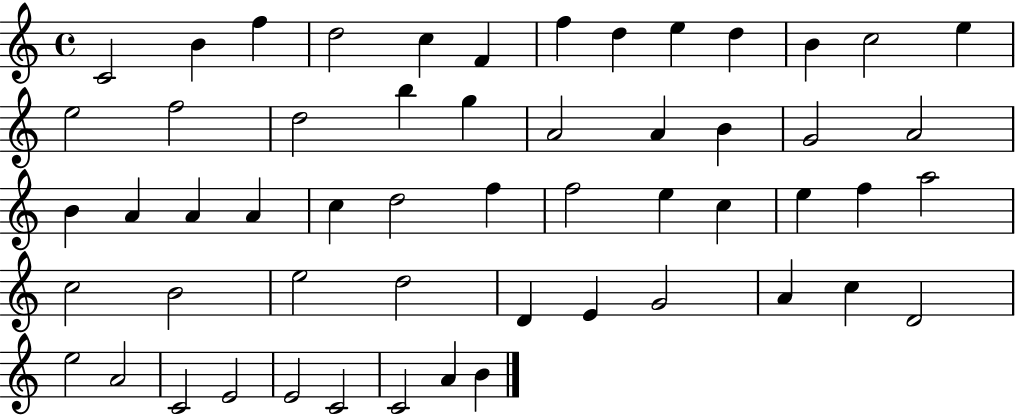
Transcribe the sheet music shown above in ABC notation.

X:1
T:
M:C
L:1/8
K:C
C4 B2 f2 | d4 c2 F2 | f2 d2 e2 d2 | B2 c4 e2 |
e4 f4 | d4 b2 g2 | A4 A2 B2 | G4 A4 |
B2 A2 A2 A2 | c2 d4 f2 | f4 e2 c2 | e2 f2 a4 |
c4 B4 | e4 d4 | D2 E2 G4 | A2 c2 D4 |
e4 A4 | C4 E4 | E4 C4 | C4 A2 B2 |]